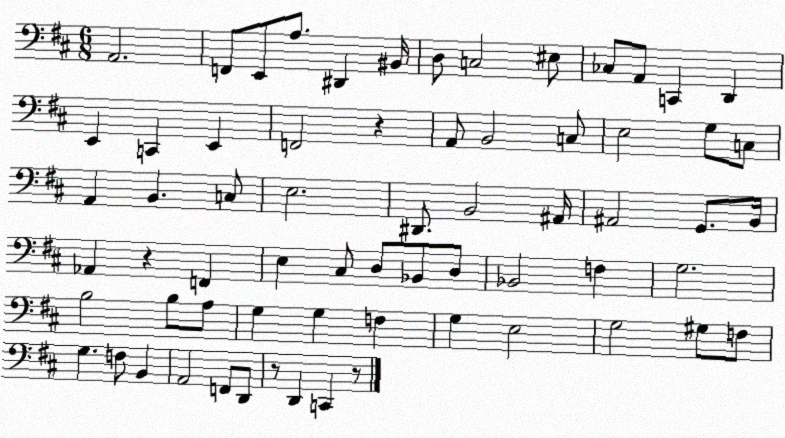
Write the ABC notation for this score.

X:1
T:
M:6/8
L:1/8
K:D clef=bass
A,,6 | =F,, E,, A,3/2 ^D,,2 ^B,,/2 | D, =C,4 ^E, | _C, A,, =C,,2 D,,2 |
E,,2 =C,,2 E,,2 | =F,,4 z2 | A,, B,,4 =C, | E,4 G, =C, |
A,,2 B,,3 =C, | E,6 | ^D,,3/2 B,,4 ^A,,/2 | ^A,,4 G,,3/2 B,,/2 |
_A,,2 z2 =F,,2 | E,2 C, D, _B,, D, | _B,,4 =F,2 | G,6 |
B,4 B, A, | G,2 G,2 =F,2 | G,2 E,4 | G,4 ^G, =F, |
G,3 =F, B,,2 | A,,4 =F,, D,, | z D,,2 =C,,2 z |]